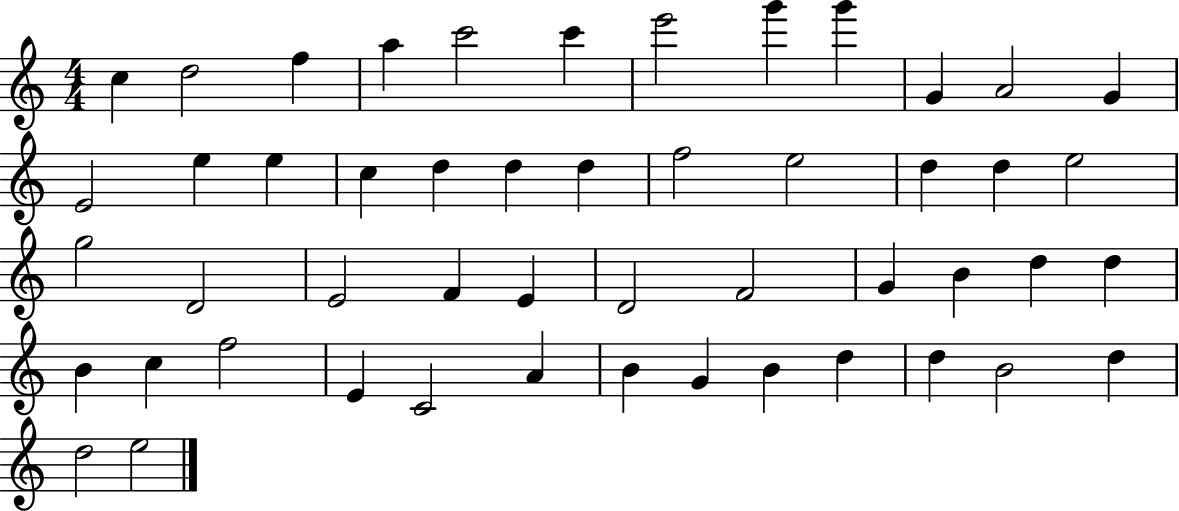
C5/q D5/h F5/q A5/q C6/h C6/q E6/h G6/q G6/q G4/q A4/h G4/q E4/h E5/q E5/q C5/q D5/q D5/q D5/q F5/h E5/h D5/q D5/q E5/h G5/h D4/h E4/h F4/q E4/q D4/h F4/h G4/q B4/q D5/q D5/q B4/q C5/q F5/h E4/q C4/h A4/q B4/q G4/q B4/q D5/q D5/q B4/h D5/q D5/h E5/h